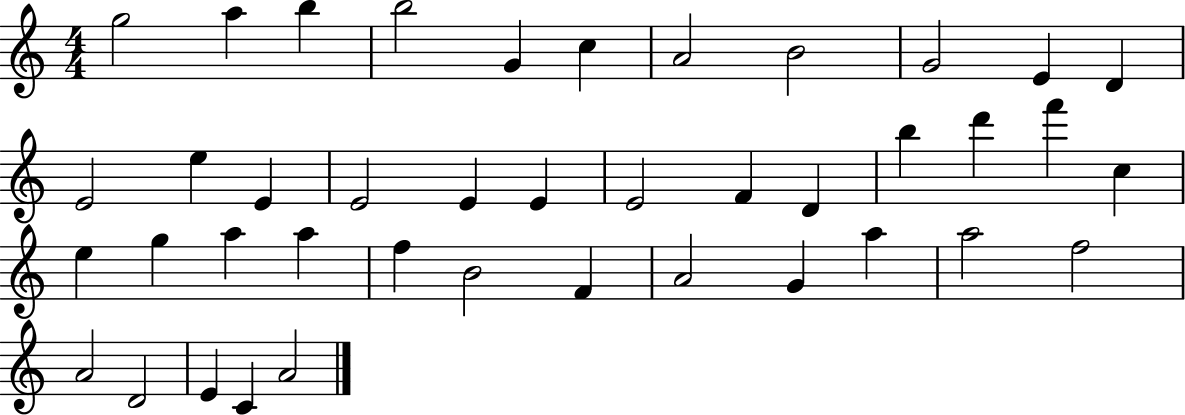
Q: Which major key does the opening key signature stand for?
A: C major